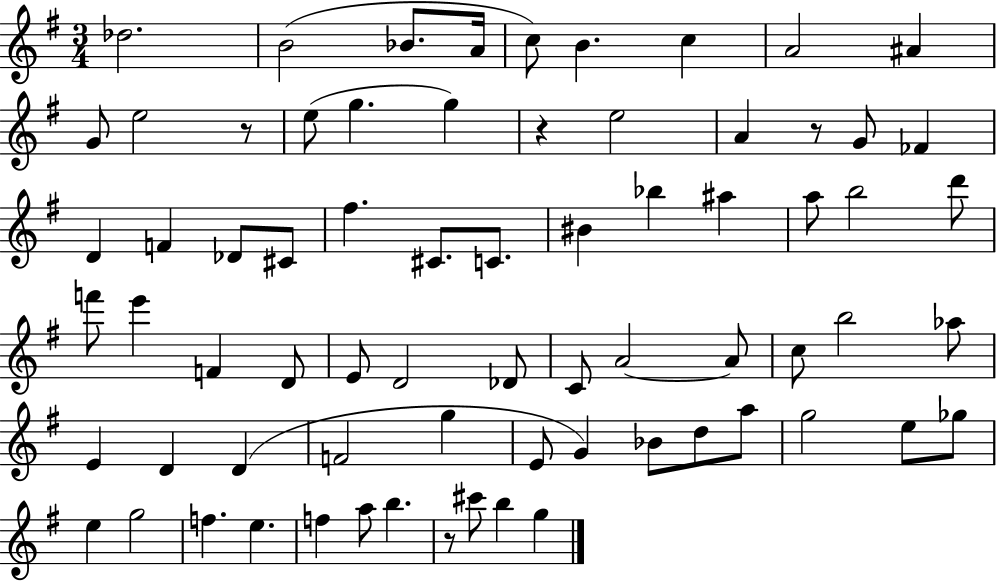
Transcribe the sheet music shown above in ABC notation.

X:1
T:
M:3/4
L:1/8
K:G
_d6 | (B4 _B3/2 A/2 | c) B3 c2 | A4 ^A2 |
G e4 z | (e g3 g2) | z2 e4 | A2 z G _F2 |
D2 =F2 _D ^C | f3 ^C3/2 =C3/2 | ^B2 _b2 ^a2 | a b4 d' |
=f' e'2 =F2 D | E D4 _D | C A4- A | c b4 _a |
E2 D2 (D2 | =F4 g2 | E G2) _B d a | g4 e _g |
e2 g4 | =f3 e3 | =f2 a b3 | z ^c' b2 g2 |]